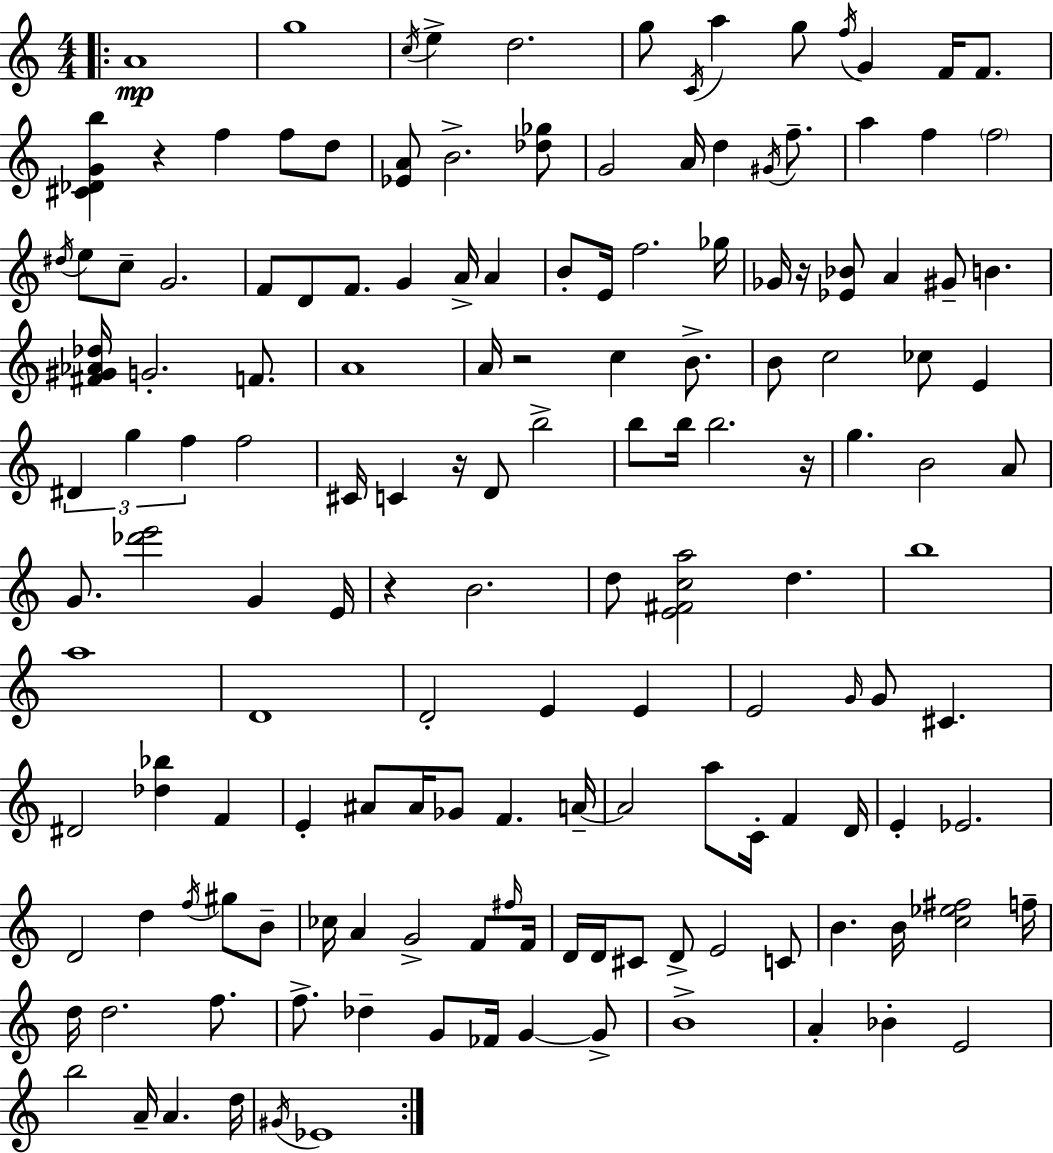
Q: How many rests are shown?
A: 6